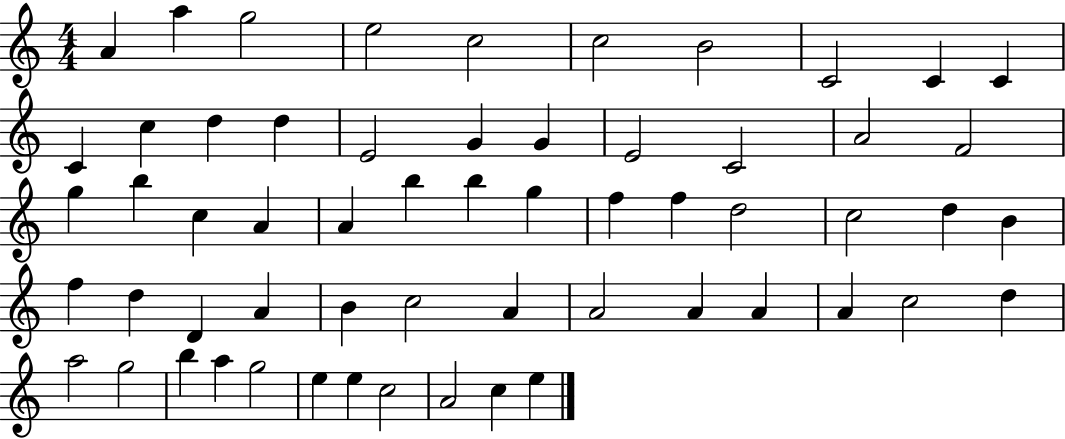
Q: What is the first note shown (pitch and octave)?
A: A4